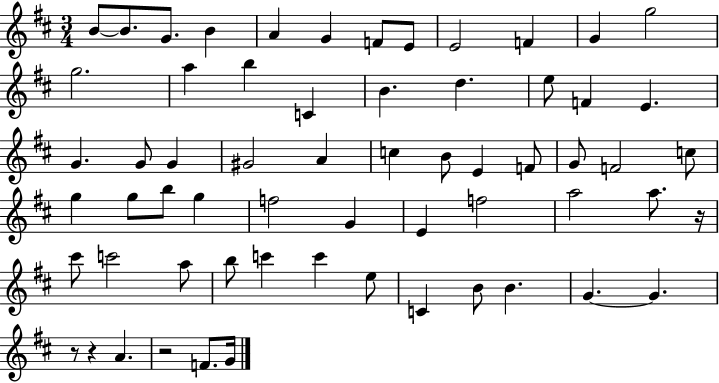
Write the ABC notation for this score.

X:1
T:
M:3/4
L:1/8
K:D
B- B3/2 G3/2 B2 | A2 G2 =F E | E4 =F2 | G2 g4 |
g6 | a2 b2 =C2 | B3 d3 | e =F2 E3 |
G3 G G2 | ^G4 A2 | =c2 B E2 =F | G =F4 =c |
g2 g b g2 | =f4 G2 | E2 =f4 | a4 a3/2 z/2 |
c' =c'4 a | b =c'2 =c'2 e | =C2 B B3 | G3- G3 |
z z2 A3 | z4 =F3/2 G/2 |]